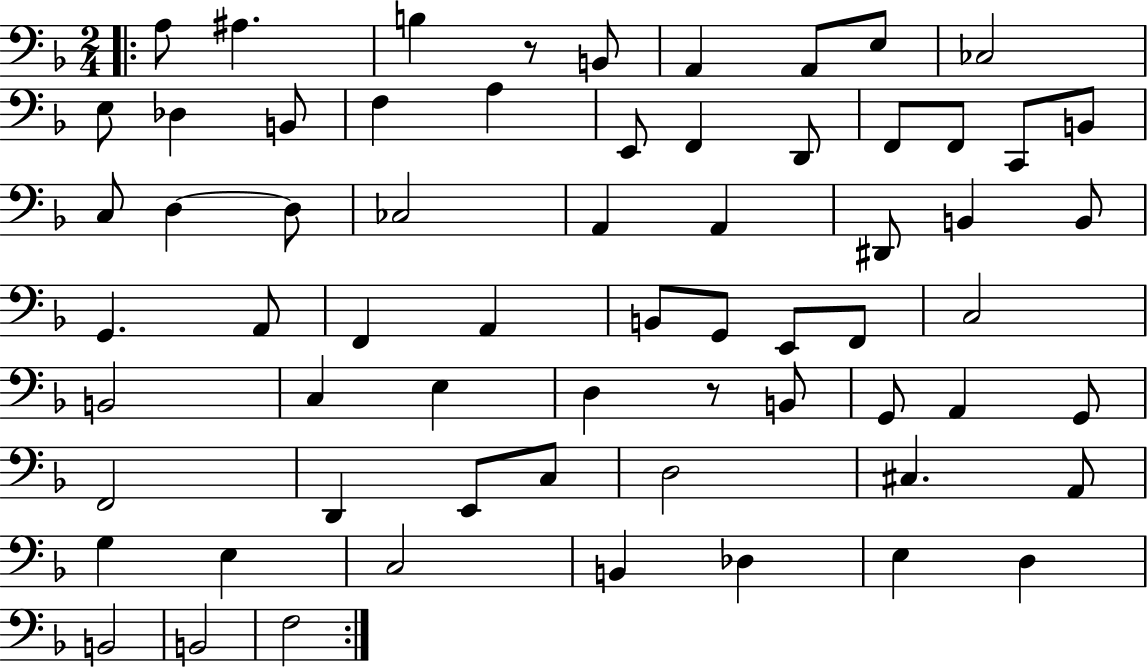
A3/e A#3/q. B3/q R/e B2/e A2/q A2/e E3/e Cb3/h E3/e Db3/q B2/e F3/q A3/q E2/e F2/q D2/e F2/e F2/e C2/e B2/e C3/e D3/q D3/e Cb3/h A2/q A2/q D#2/e B2/q B2/e G2/q. A2/e F2/q A2/q B2/e G2/e E2/e F2/e C3/h B2/h C3/q E3/q D3/q R/e B2/e G2/e A2/q G2/e F2/h D2/q E2/e C3/e D3/h C#3/q. A2/e G3/q E3/q C3/h B2/q Db3/q E3/q D3/q B2/h B2/h F3/h